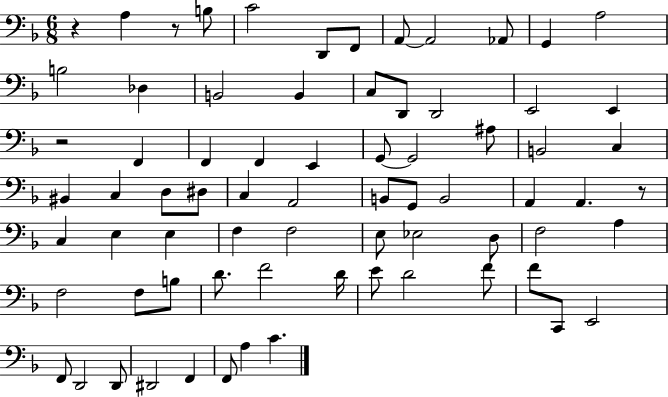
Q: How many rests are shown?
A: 4